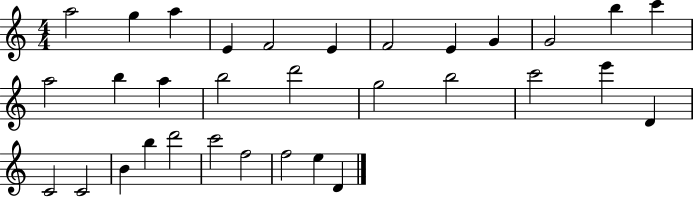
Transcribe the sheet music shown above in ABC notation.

X:1
T:
M:4/4
L:1/8
K:C
a4 g2 a2 | E2 F4 E2 | F4 E2 G2 | G4 b2 c'2 |
a4 b2 a2 | b4 d'4 | g4 b4 | c'4 e'2 D2 |
C4 C4 | B2 b2 d'4 | c'4 f4 | f4 e2 D2 |]